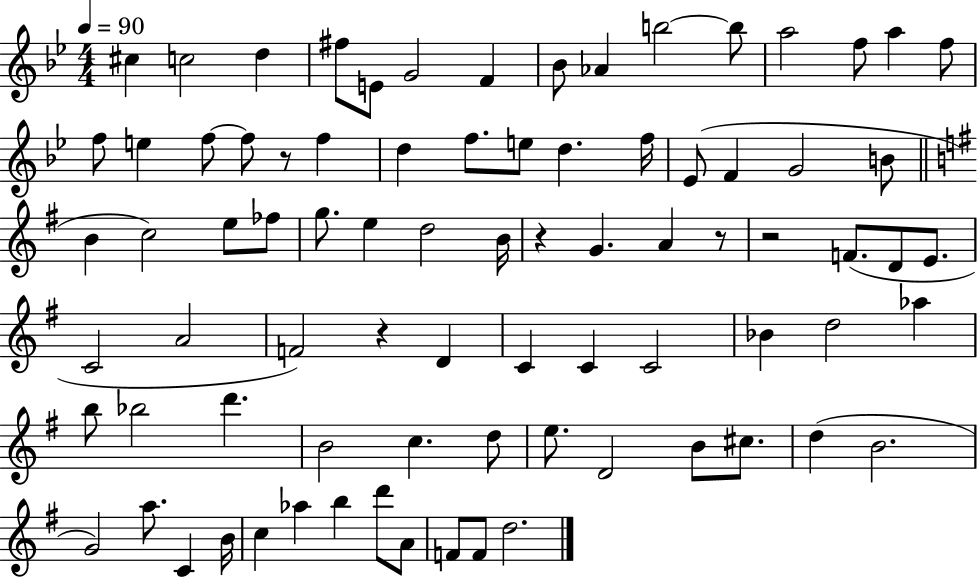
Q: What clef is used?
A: treble